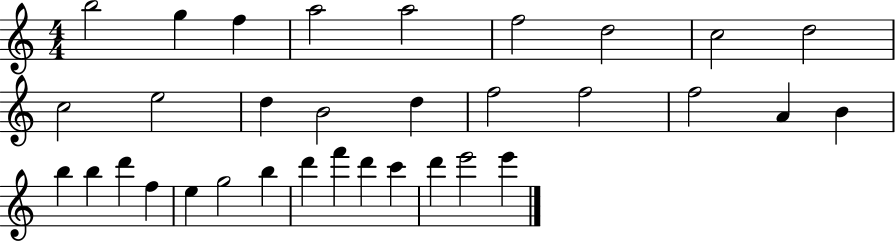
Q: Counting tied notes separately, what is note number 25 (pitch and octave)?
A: G5